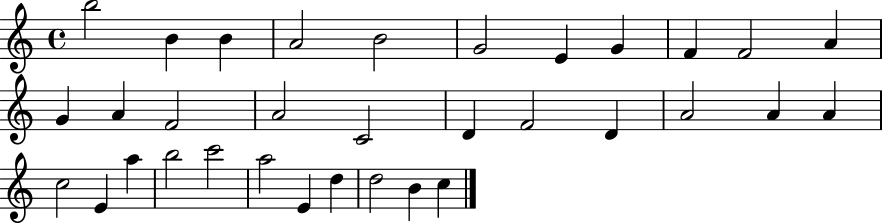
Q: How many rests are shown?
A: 0